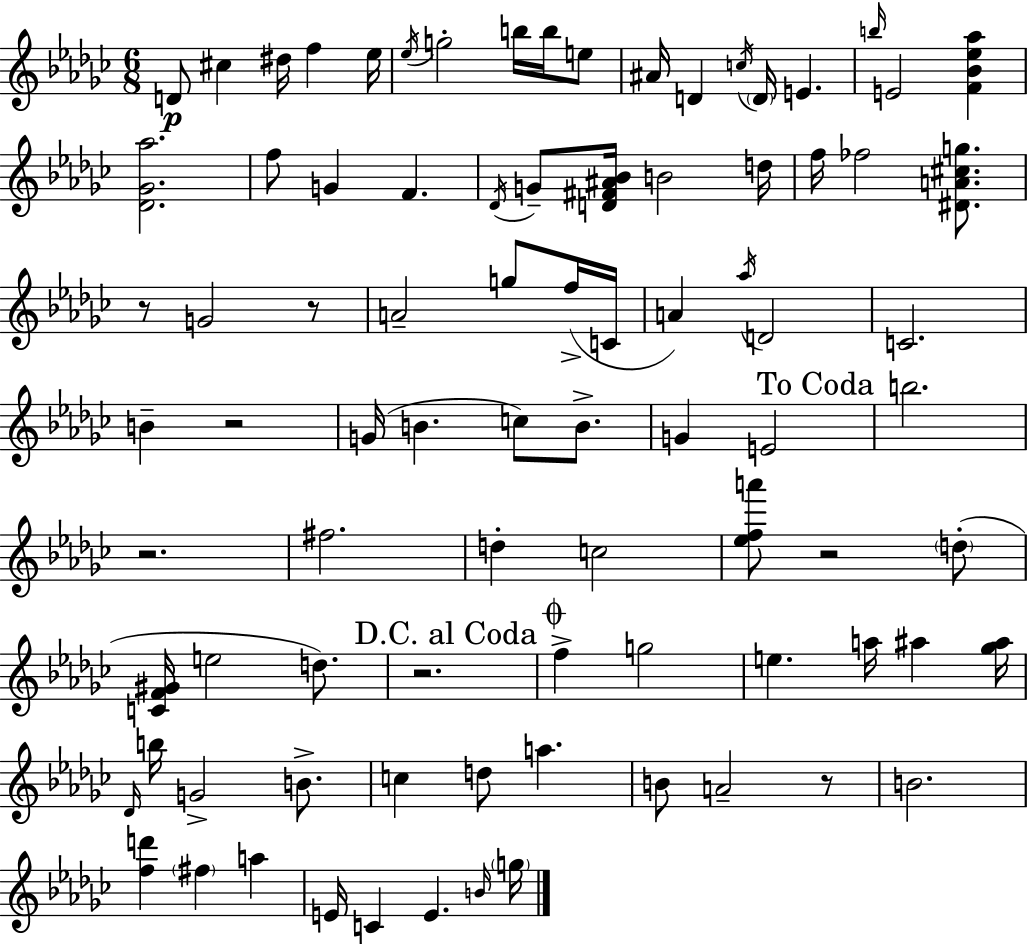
X:1
T:
M:6/8
L:1/8
K:Ebm
!p!=D ^c2 ^d/2 f2 e/2 | {/e/2} .=g4 =b/2 =b/2 =e | ^A/2 =D2 {/=c/2} =D/2 =E3 | {=b/2} =E4 [F_B_ea]2 |
[DGa]6 | f =G2 F3 | {/D/2} !tenuto!=G [=D^F^AB]/2 =B4 =d/2 | f/2 _f4 [^D=A^c=g]3/2 |
z =G4 z | !tenuto!=A4 =g (!accent!f/2 =C/2 | =A2) {/_a/2} =D4 | =C6 |
!tenuto!=B2 z4 | (=G/2 =B3 =c) !accent!=B3/2 | =G2 =E4 "^To Coda"| =b6 |
z6 | ^f6 | .=d2 =c4 | [ef=a'] z4 (.=d |
[=CF^G]/2 =e4 =d3/2) | z6 "^D.C. al Coda"| !coda!!accent!f2 =g4 | =e3 =a/2 ^a2 [g^a]/2 |
{D/2} =b/2 !accent!=G4 !accent!=B3/2 | =c2 =d =a3 | =B !tenuto!=A4 z | =B6 |
[f=d']2 ^f2 =a2 | =E/2 =C2 =E3 {=B/2} =g/2 |]